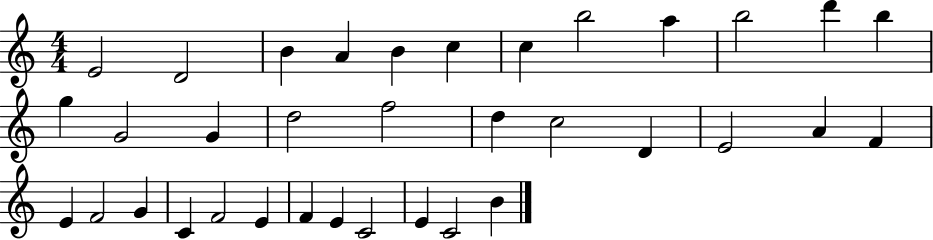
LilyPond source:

{
  \clef treble
  \numericTimeSignature
  \time 4/4
  \key c \major
  e'2 d'2 | b'4 a'4 b'4 c''4 | c''4 b''2 a''4 | b''2 d'''4 b''4 | \break g''4 g'2 g'4 | d''2 f''2 | d''4 c''2 d'4 | e'2 a'4 f'4 | \break e'4 f'2 g'4 | c'4 f'2 e'4 | f'4 e'4 c'2 | e'4 c'2 b'4 | \break \bar "|."
}